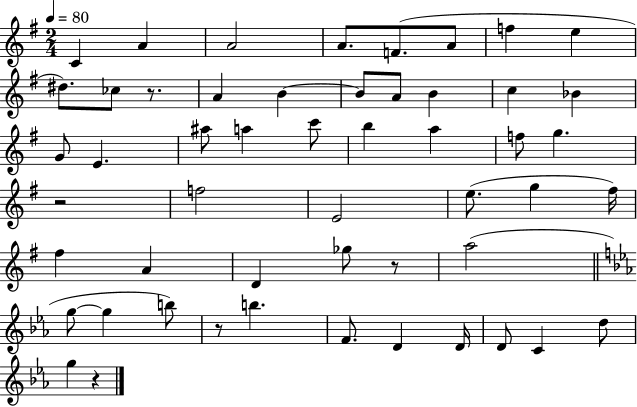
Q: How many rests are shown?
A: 5